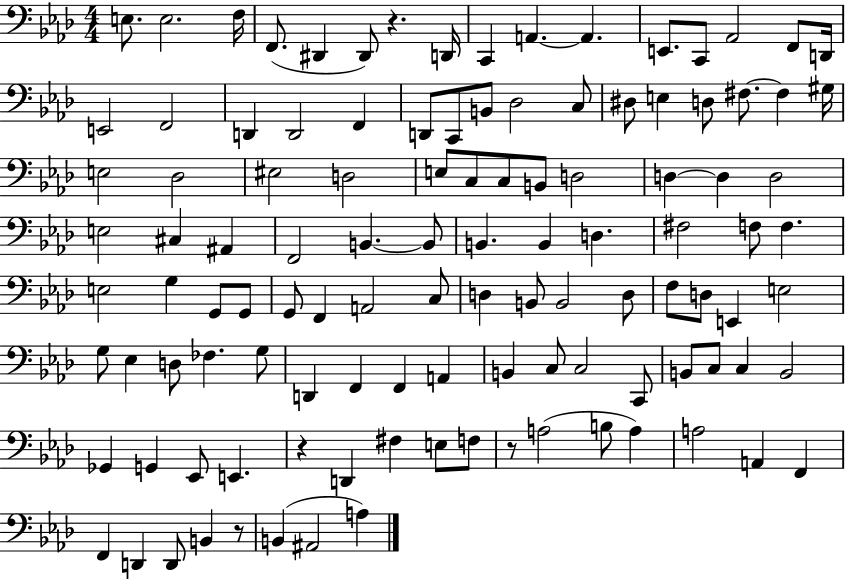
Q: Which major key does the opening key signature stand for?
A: Ab major